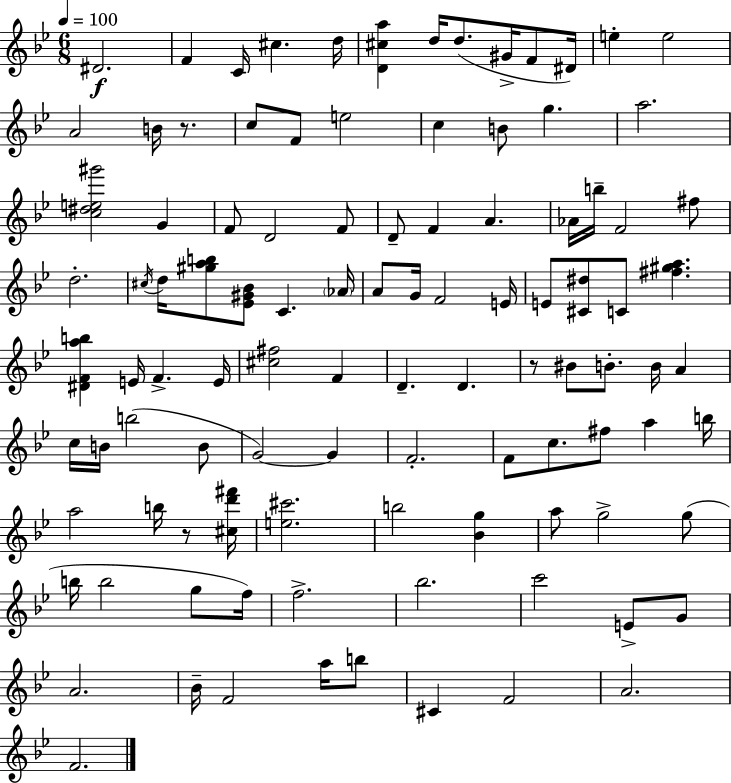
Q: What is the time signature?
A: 6/8